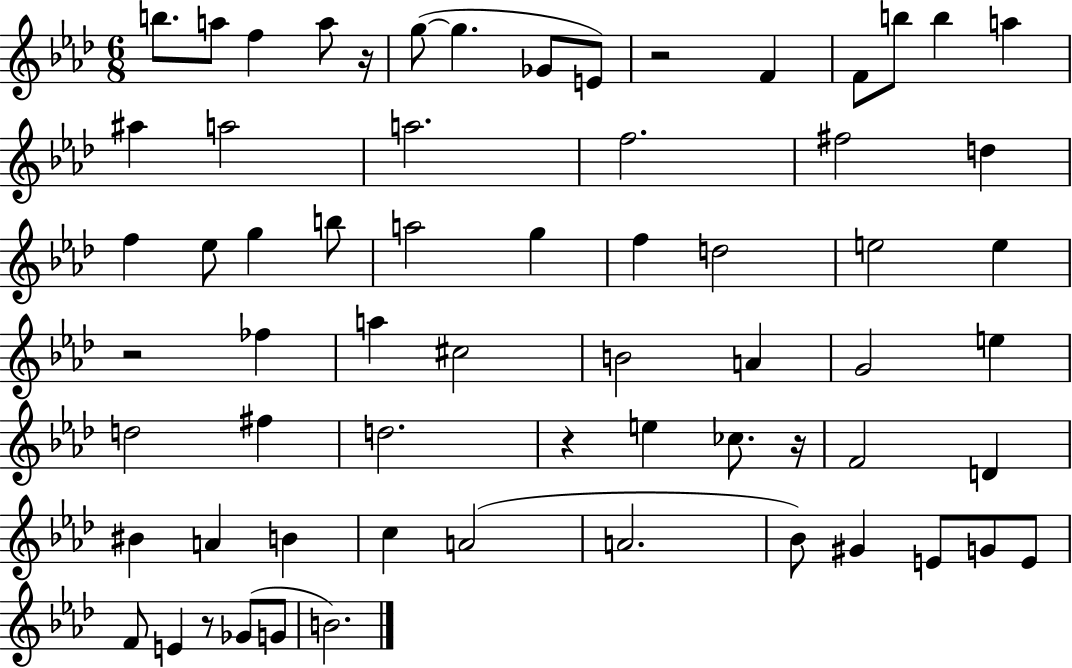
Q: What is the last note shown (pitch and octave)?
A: B4